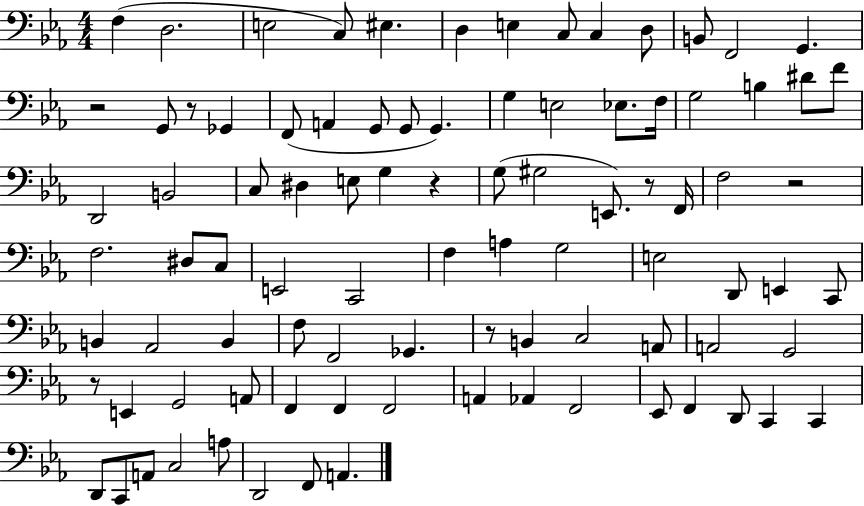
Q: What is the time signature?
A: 4/4